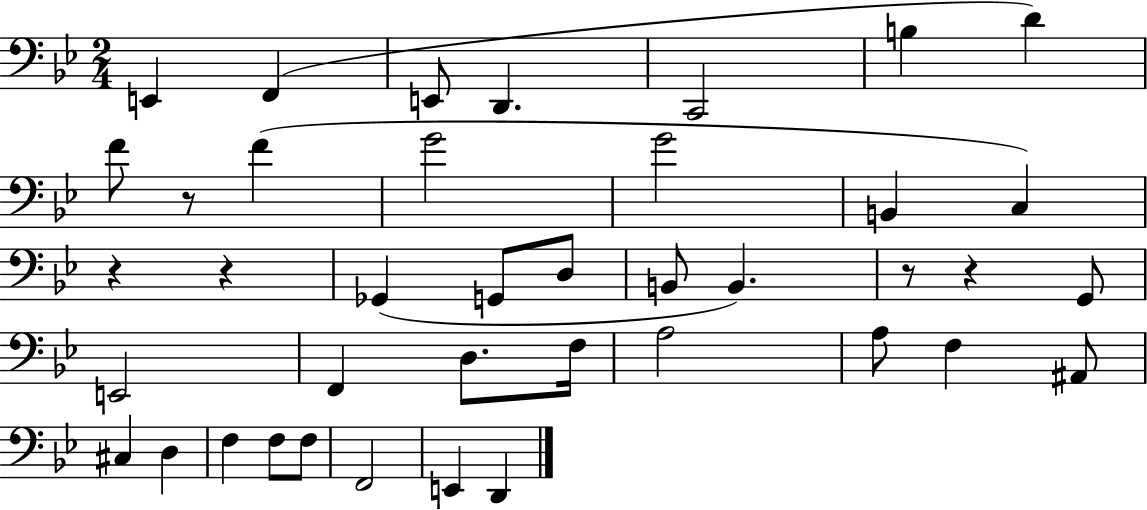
X:1
T:
M:2/4
L:1/8
K:Bb clef=bass
=E,,2 (F,,2 | =E,, D,,3 | C,,4 | =B,2 D2) |
F z (F2 | G4 | G4 | =B,,2 C,2) |
z2 z2 | (_G,,2 =G,, D, | =B,, =B,,3) | z z2 G,, |
=E,,4 | F,,2 D,3/2 F,/2 | A,4 | A, F,2 ^A,, |
^C,2 D,2 | F,2 F, F, | F,,4 | =E,,2 D,,2 |]